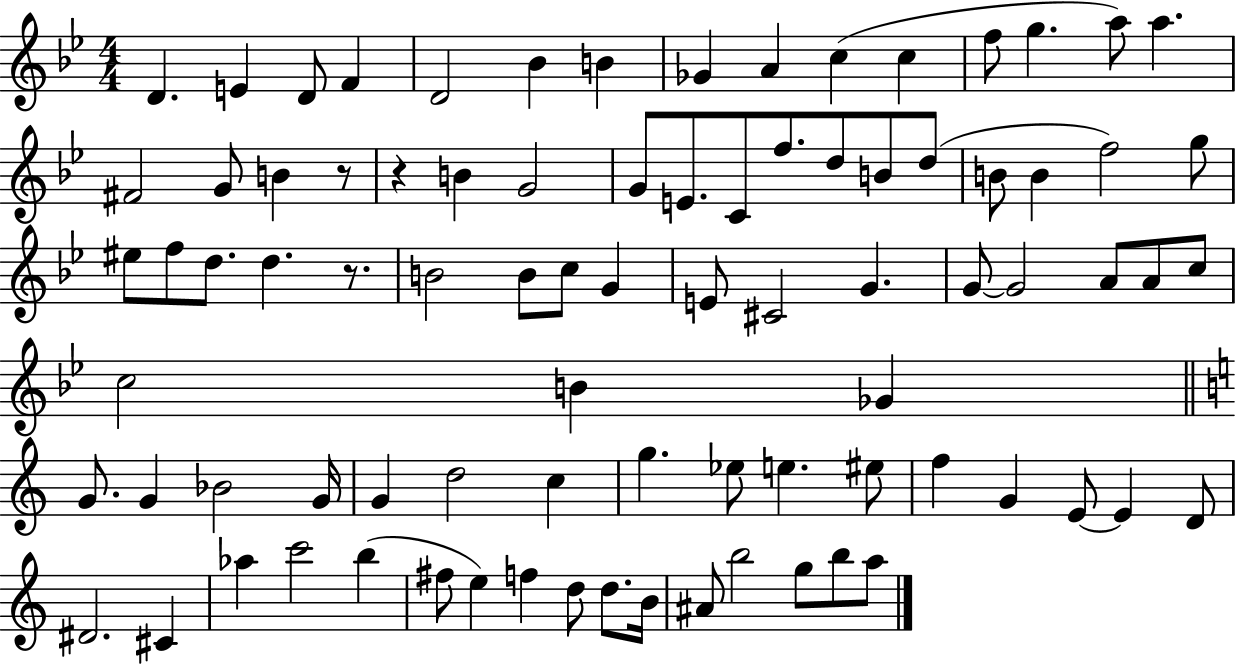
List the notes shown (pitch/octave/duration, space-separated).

D4/q. E4/q D4/e F4/q D4/h Bb4/q B4/q Gb4/q A4/q C5/q C5/q F5/e G5/q. A5/e A5/q. F#4/h G4/e B4/q R/e R/q B4/q G4/h G4/e E4/e. C4/e F5/e. D5/e B4/e D5/e B4/e B4/q F5/h G5/e E#5/e F5/e D5/e. D5/q. R/e. B4/h B4/e C5/e G4/q E4/e C#4/h G4/q. G4/e G4/h A4/e A4/e C5/e C5/h B4/q Gb4/q G4/e. G4/q Bb4/h G4/s G4/q D5/h C5/q G5/q. Eb5/e E5/q. E#5/e F5/q G4/q E4/e E4/q D4/e D#4/h. C#4/q Ab5/q C6/h B5/q F#5/e E5/q F5/q D5/e D5/e. B4/s A#4/e B5/h G5/e B5/e A5/e